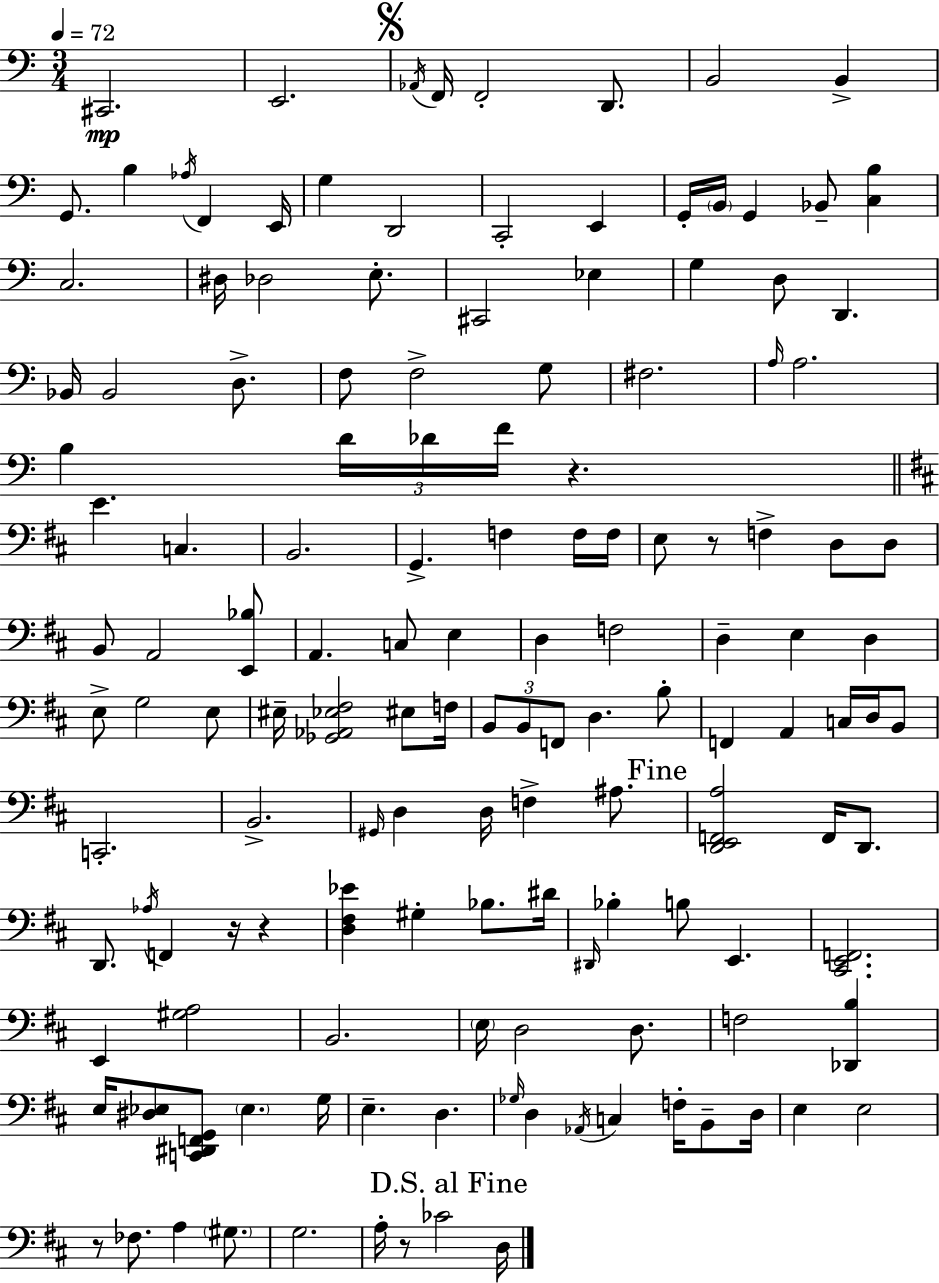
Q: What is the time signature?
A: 3/4